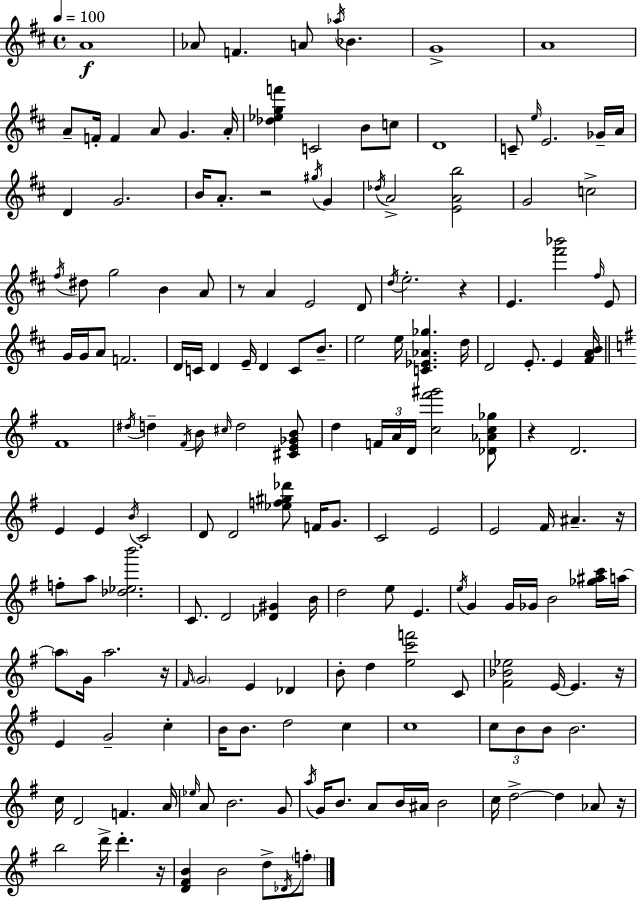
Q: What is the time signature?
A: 4/4